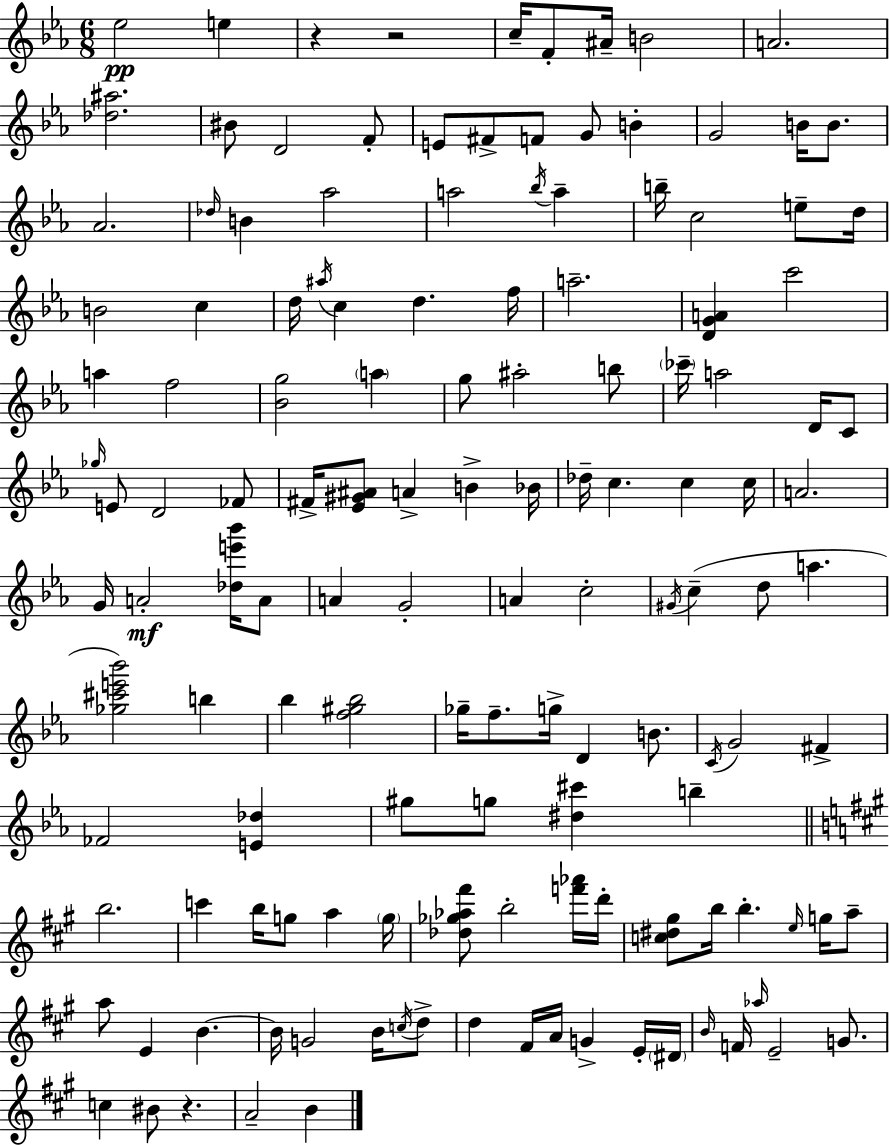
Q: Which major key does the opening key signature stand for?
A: Eb major